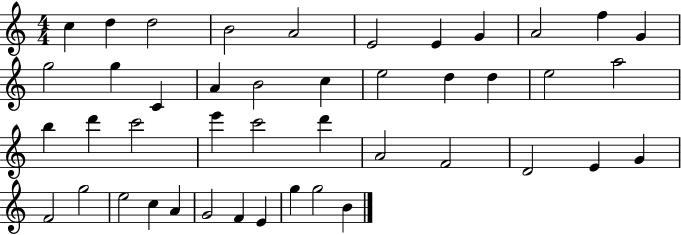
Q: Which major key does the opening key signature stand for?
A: C major